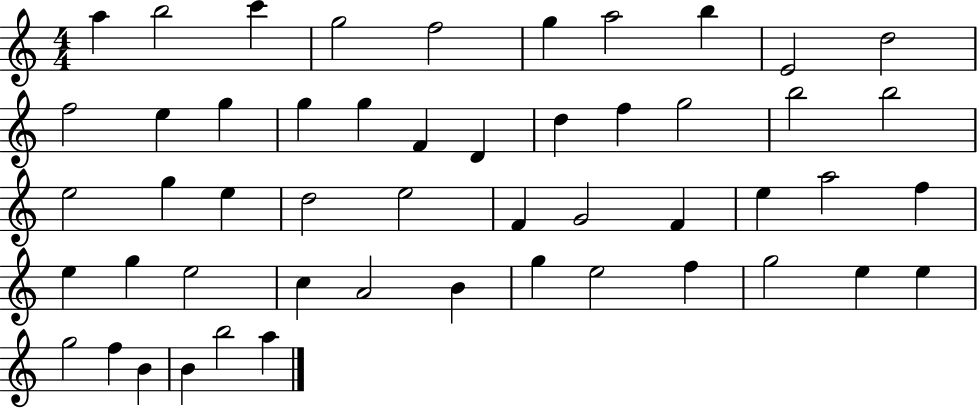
A5/q B5/h C6/q G5/h F5/h G5/q A5/h B5/q E4/h D5/h F5/h E5/q G5/q G5/q G5/q F4/q D4/q D5/q F5/q G5/h B5/h B5/h E5/h G5/q E5/q D5/h E5/h F4/q G4/h F4/q E5/q A5/h F5/q E5/q G5/q E5/h C5/q A4/h B4/q G5/q E5/h F5/q G5/h E5/q E5/q G5/h F5/q B4/q B4/q B5/h A5/q